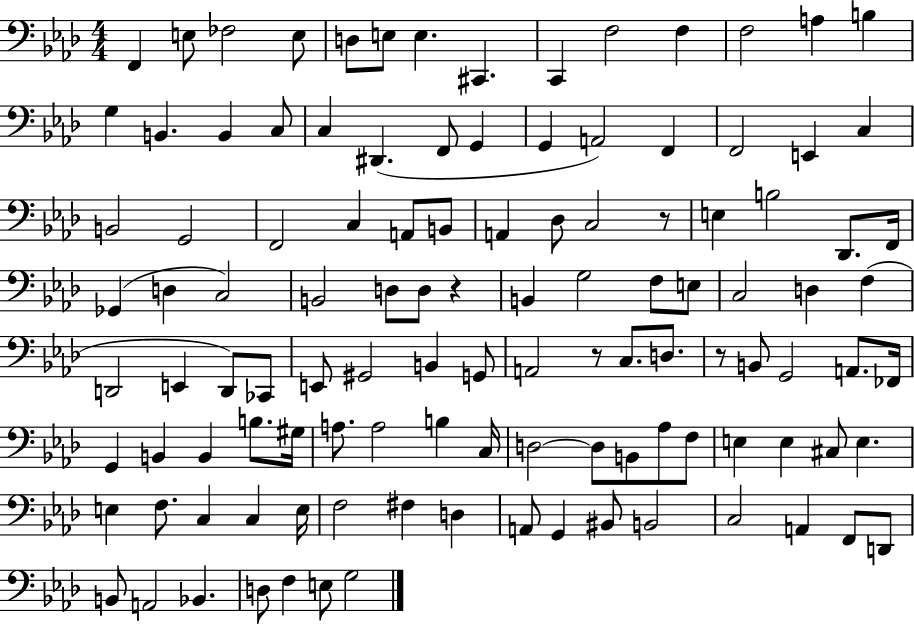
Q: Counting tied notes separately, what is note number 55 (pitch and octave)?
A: D2